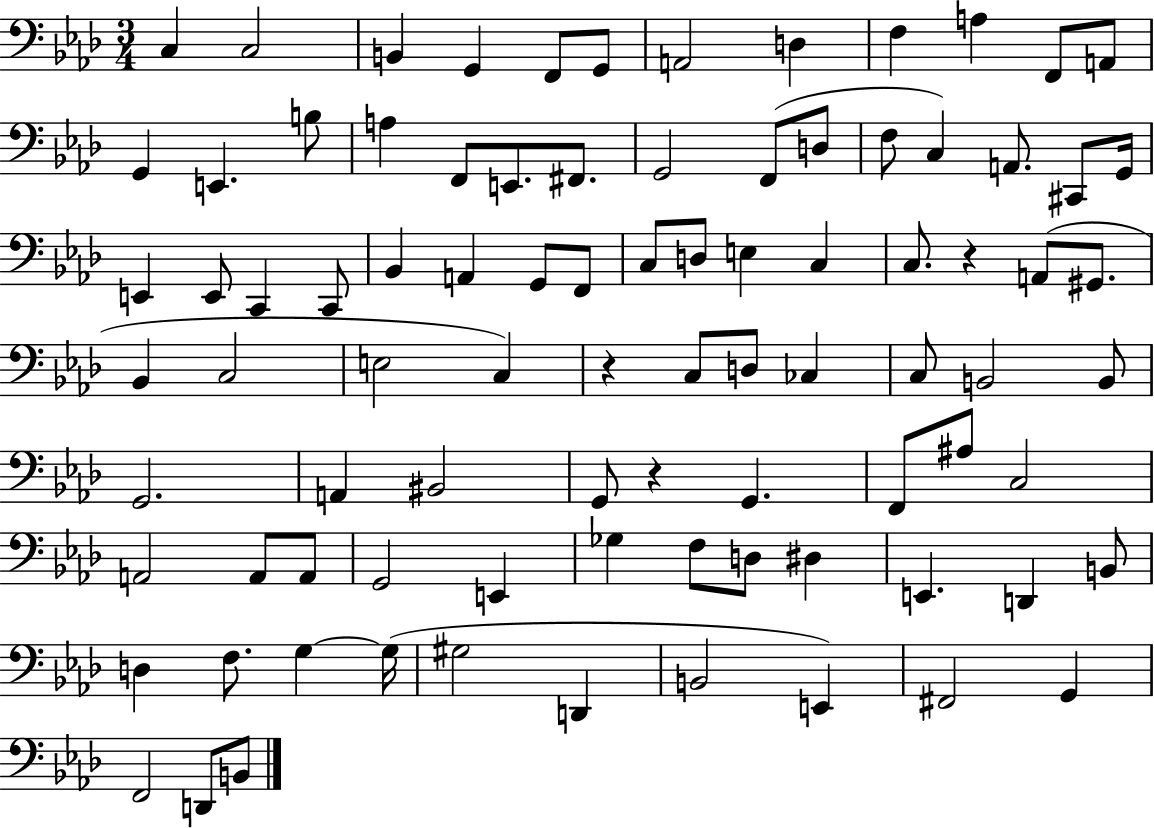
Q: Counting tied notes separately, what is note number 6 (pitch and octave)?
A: G2